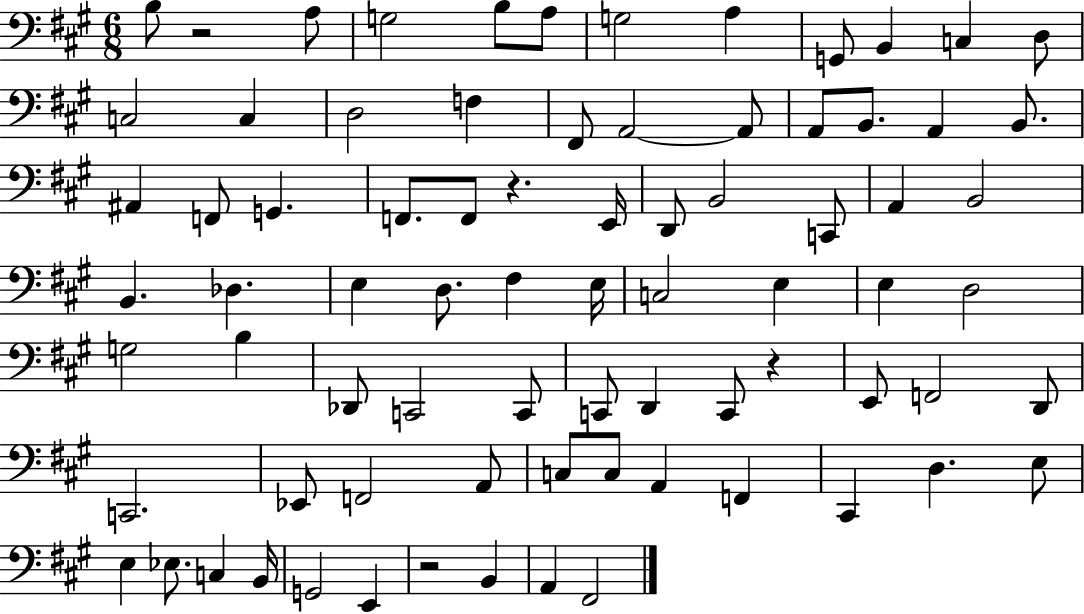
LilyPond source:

{
  \clef bass
  \numericTimeSignature
  \time 6/8
  \key a \major
  b8 r2 a8 | g2 b8 a8 | g2 a4 | g,8 b,4 c4 d8 | \break c2 c4 | d2 f4 | fis,8 a,2~ a,8 | a,8 b,8. a,4 b,8. | \break ais,4 f,8 g,4. | f,8. f,8 r4. e,16 | d,8 b,2 c,8 | a,4 b,2 | \break b,4. des4. | e4 d8. fis4 e16 | c2 e4 | e4 d2 | \break g2 b4 | des,8 c,2 c,8 | c,8 d,4 c,8 r4 | e,8 f,2 d,8 | \break c,2. | ees,8 f,2 a,8 | c8 c8 a,4 f,4 | cis,4 d4. e8 | \break e4 ees8. c4 b,16 | g,2 e,4 | r2 b,4 | a,4 fis,2 | \break \bar "|."
}